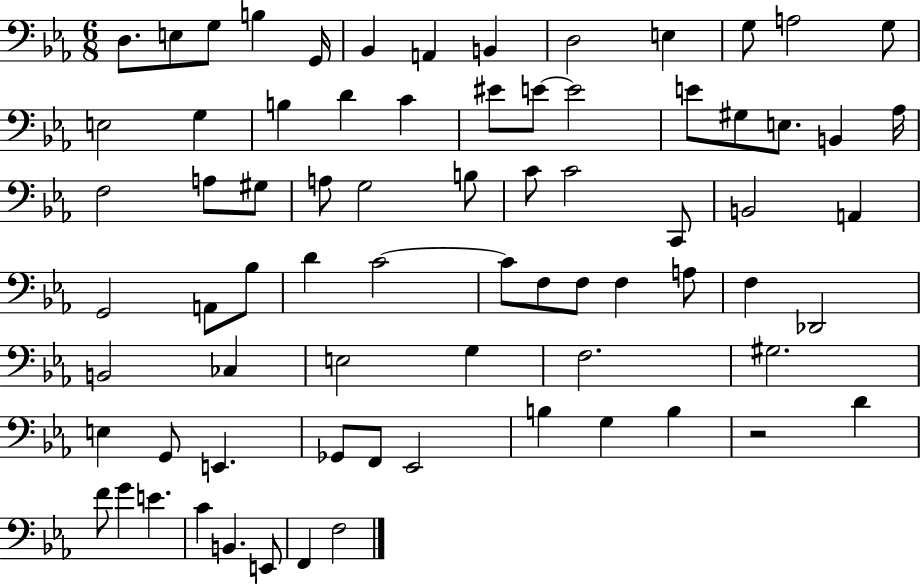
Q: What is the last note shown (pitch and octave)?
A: F3